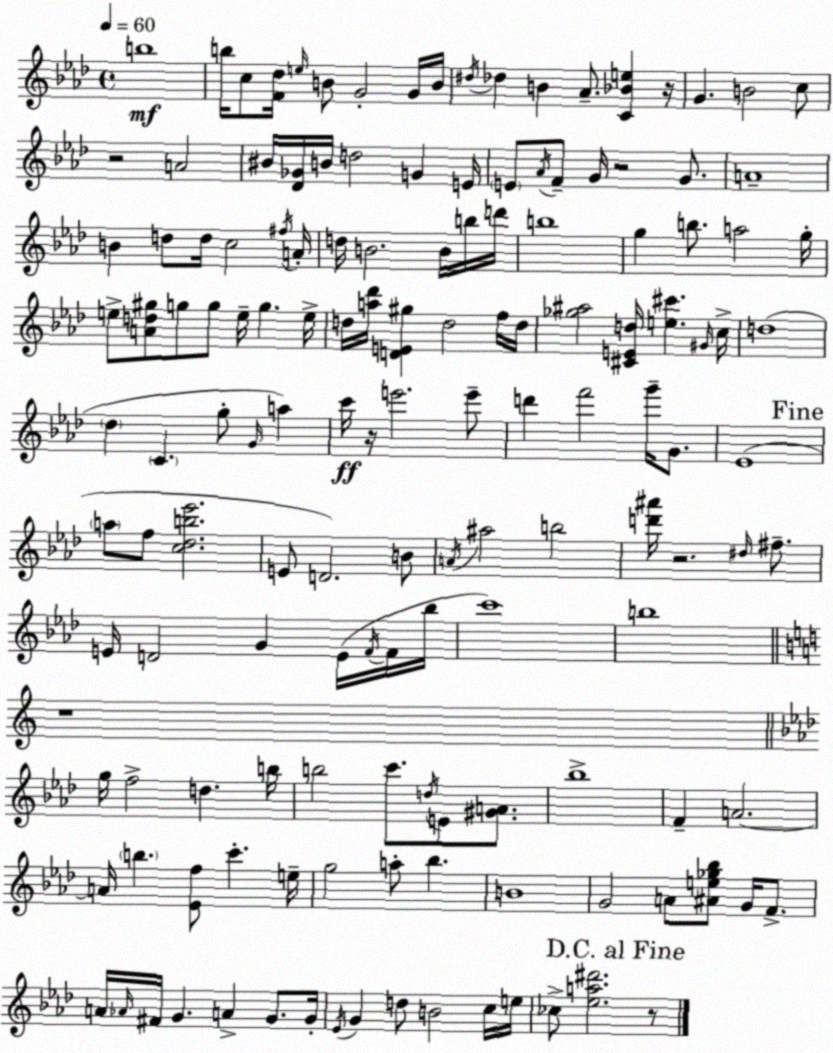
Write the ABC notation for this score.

X:1
T:
M:C
L:1/8
Q:1/4=60
K:Fm
!mf!=b8 | =b/2 c [Fd]/2 {=e/2} =B .G4 G/2 =B/2 | {/^d/2} _d2 =B2 !tenuto!A3/2 [C_B=e]2 z/2 | G3 =B4 c |
z4 =A4 | ^B/2 [D_G]/2 =B/2 =d4 =G2 =E/2 | =E {/A/2} !tenuto!F G/2 z4 G3/2 | !tenuto!=A8 |
=B2 =d =d/2 c4 {/^f/2} .=A/2 | =d/2 =B6 =B/2 =b/2 =d'/2 | =b8 | g2 =b3/2 =a4 .g/2 |
!accent!=e [=A=d^g] =g =g !tenuto!=e/2 =g3 !accent!=e/2 | =d/2 [=a_d']/2 [=D=E^g]2 =d4 f/2 =d/2 | [_g^a]4 [^C=E=d]/2 [=e^c']3 {^G/2} !accent!=c/2 | (=d8 |
d2 C3 .g {G/2} =a2) | !ff!c'/2 z/2 =e'6 !tenuto!=e' | =d'2 f'4 !tenuto!g'/2 G3/2 | (E8 "^Fine"|
=a f [cd=be']6 | =E =D6) =B | {/=A/2} ^a4 =b4 | [=d'^a']/2 z6 {^d/2} !tenuto!^f3/2 |
=E/2 =D4 G2 (=E/2 {/F/2} F/2 b/2 | c'8) | =b8 ||
K:C
z8 ||
K:Fm
g/2 !accent!f4 =d3 =b/2 | =b4 c'3/2 {/=d/2} =E [^G=A]3/2 | !accent!b8 | !tenuto!F2 =A6- |
=A/2 =b3 [Ef] .c'3 !tenuto!=e/2 | g4 .=a b3 | =B8 | G4 =A [^A=e_gb] =G/2 !accent!F3/2 |
=A/2 {_A/2} ^F/2 G3 !accent!=A2 G3/2 .G/2 | {/E/2} G2 =d =B4 c/2 =e/2 | !accent!_c [e=a^d']6 z "^D.C. al Fine"|]